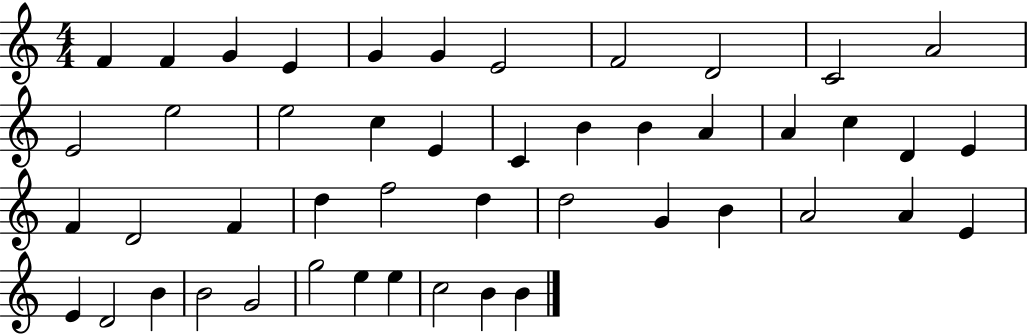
X:1
T:
M:4/4
L:1/8
K:C
F2 F2 G2 E2 | G2 G2 E4 | F4 D4 | C4 A4 |
E4 e4 | e4 c2 E2 | C2 B2 B2 A2 | A2 c2 D2 E2 |
F2 D4 F2 | d2 f4 d2 | d4 G2 B2 | A4 A2 E2 |
E2 D4 B2 | B4 G4 | g4 e2 e2 | c4 B2 B2 |]